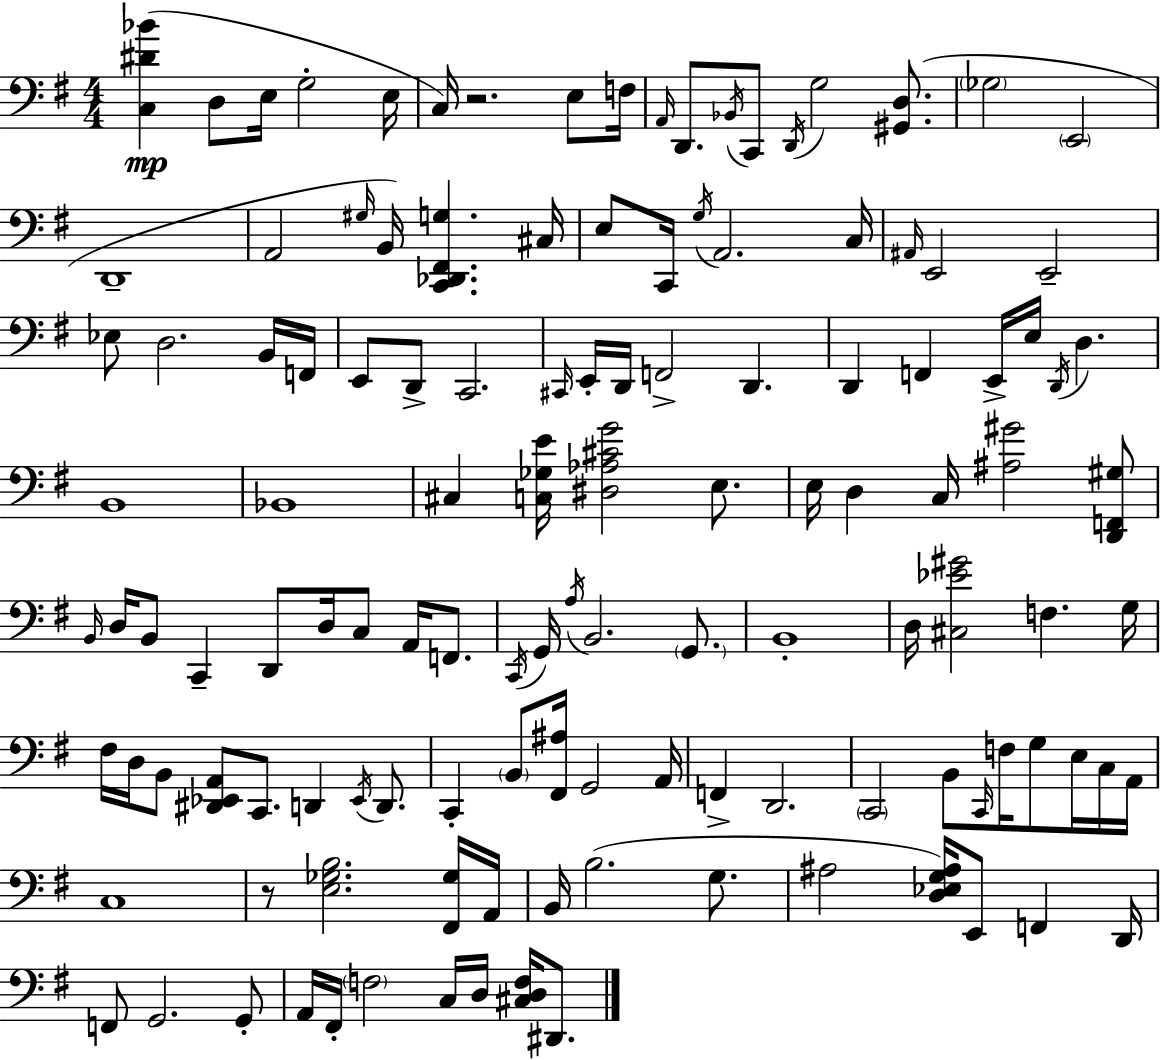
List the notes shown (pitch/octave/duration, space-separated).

[C3,D#4,Bb4]/q D3/e E3/s G3/h E3/s C3/s R/h. E3/e F3/s {A2/s} D2/e. {Bb2/s} C2/e {D2/s} G3/h [G#2,D3]/e. Gb3/h E2/h D2/w A2/h {G#3/s} B2/s [C2,Db2,F#2,G3]/q. C#3/s E3/e C2/s {G3/s} A2/h. C3/s {A#2/s} E2/h E2/h Eb3/e D3/h. B2/s F2/s E2/e D2/e C2/h. {C#2/s} E2/s D2/s F2/h D2/q. D2/q F2/q E2/s E3/s {D2/s} D3/q. B2/w Bb2/w C#3/q [C3,Gb3,E4]/s [D#3,Ab3,C#4,G4]/h E3/e. E3/s D3/q C3/s [A#3,G#4]/h [D2,F2,G#3]/e {B2/s} D3/s B2/e C2/q D2/e D3/s C3/e A2/s F2/e. {C2/s} G2/s {A3/s} B2/h. G2/e. B2/w D3/s [C#3,Eb4,G#4]/h F3/q. G3/s F#3/s D3/s B2/e [D#2,Eb2,A2]/e C2/e. D2/q {Eb2/s} D2/e. C2/q B2/e [F#2,A#3]/s G2/h A2/s F2/q D2/h. C2/h B2/e {C2/s} F3/s G3/e E3/s C3/s A2/s C3/w R/e [E3,Gb3,B3]/h. [F#2,Gb3]/s A2/s B2/s B3/h. G3/e. A#3/h [D3,Eb3,G3,A#3]/s E2/e F2/q D2/s F2/e G2/h. G2/e A2/s F#2/s F3/h C3/s D3/s [C#3,D3,F3]/s D#2/e.